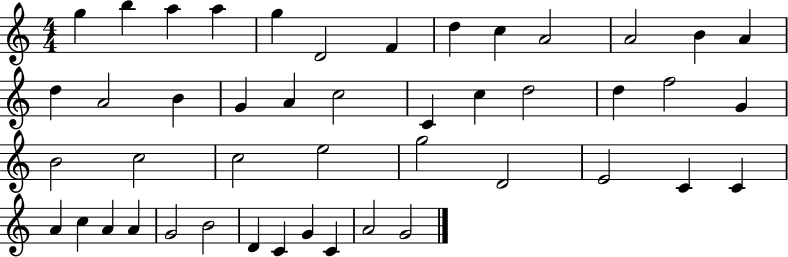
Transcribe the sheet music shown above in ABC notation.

X:1
T:
M:4/4
L:1/8
K:C
g2 b2 a2 a2 | g2 D4 F2 | d2 c2 A4 | A4 B2 A2 |
d2 A4 B2 | G2 A2 c4 | C2 c2 d4 | d2 f4 G2 |
B4 c4 | c4 e4 | g4 D4 | E4 C2 C2 |
A2 c2 A2 A2 | G4 B4 | D2 C2 G2 C2 | A4 G4 |]